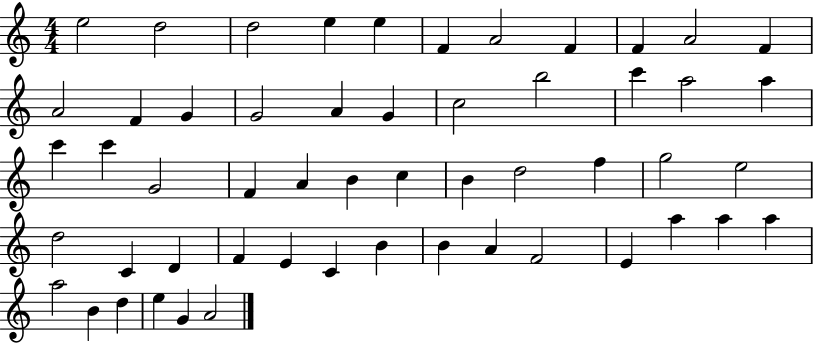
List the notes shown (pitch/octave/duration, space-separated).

E5/h D5/h D5/h E5/q E5/q F4/q A4/h F4/q F4/q A4/h F4/q A4/h F4/q G4/q G4/h A4/q G4/q C5/h B5/h C6/q A5/h A5/q C6/q C6/q G4/h F4/q A4/q B4/q C5/q B4/q D5/h F5/q G5/h E5/h D5/h C4/q D4/q F4/q E4/q C4/q B4/q B4/q A4/q F4/h E4/q A5/q A5/q A5/q A5/h B4/q D5/q E5/q G4/q A4/h